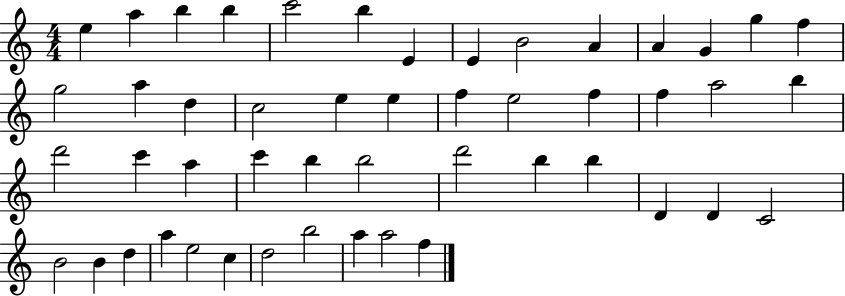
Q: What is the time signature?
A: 4/4